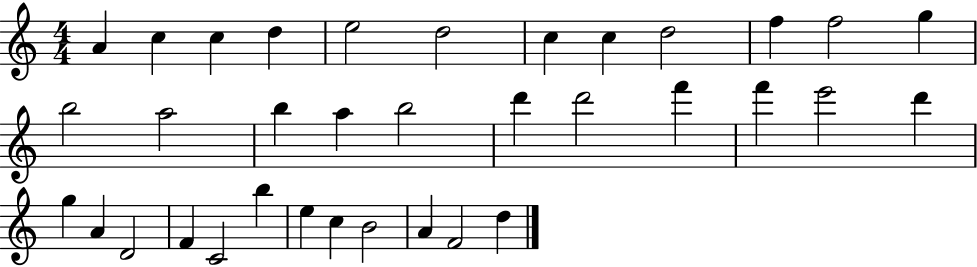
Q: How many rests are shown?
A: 0